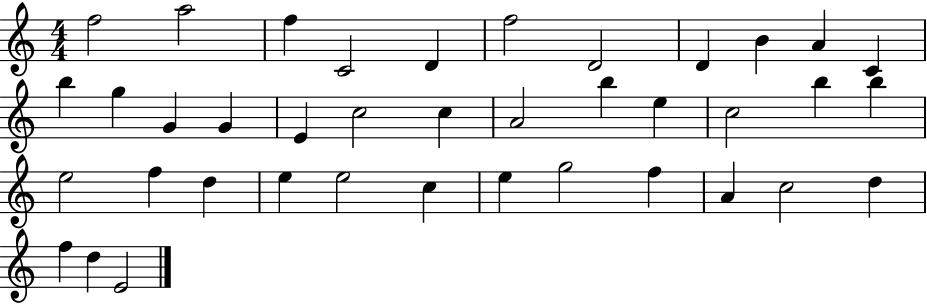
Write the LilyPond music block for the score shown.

{
  \clef treble
  \numericTimeSignature
  \time 4/4
  \key c \major
  f''2 a''2 | f''4 c'2 d'4 | f''2 d'2 | d'4 b'4 a'4 c'4 | \break b''4 g''4 g'4 g'4 | e'4 c''2 c''4 | a'2 b''4 e''4 | c''2 b''4 b''4 | \break e''2 f''4 d''4 | e''4 e''2 c''4 | e''4 g''2 f''4 | a'4 c''2 d''4 | \break f''4 d''4 e'2 | \bar "|."
}